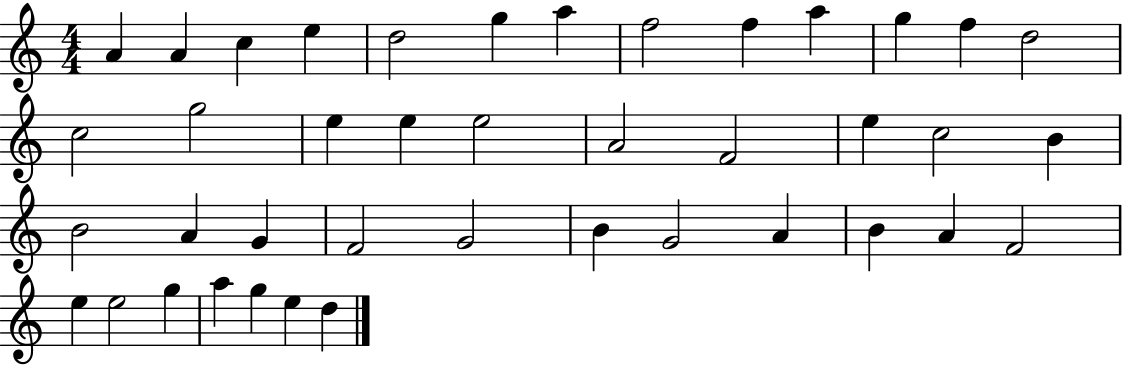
{
  \clef treble
  \numericTimeSignature
  \time 4/4
  \key c \major
  a'4 a'4 c''4 e''4 | d''2 g''4 a''4 | f''2 f''4 a''4 | g''4 f''4 d''2 | \break c''2 g''2 | e''4 e''4 e''2 | a'2 f'2 | e''4 c''2 b'4 | \break b'2 a'4 g'4 | f'2 g'2 | b'4 g'2 a'4 | b'4 a'4 f'2 | \break e''4 e''2 g''4 | a''4 g''4 e''4 d''4 | \bar "|."
}